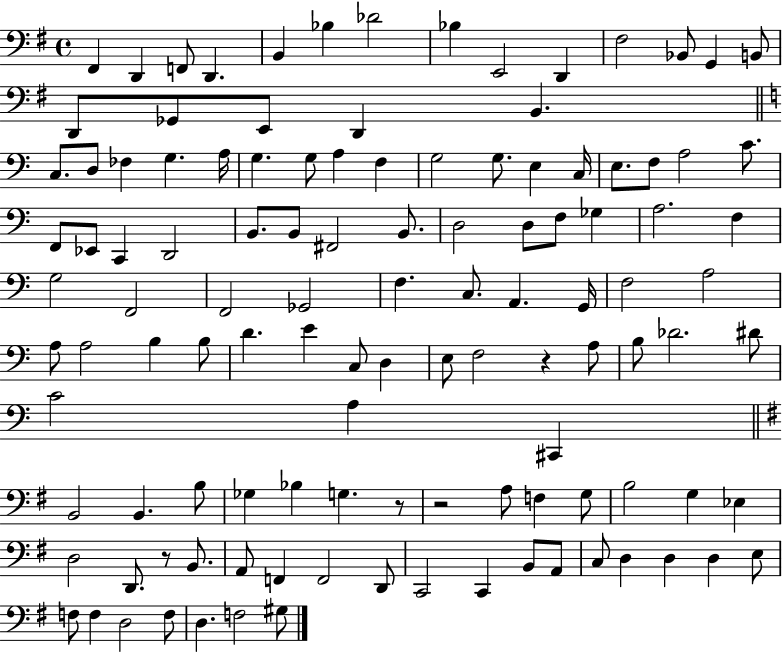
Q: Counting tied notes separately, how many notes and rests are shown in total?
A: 116